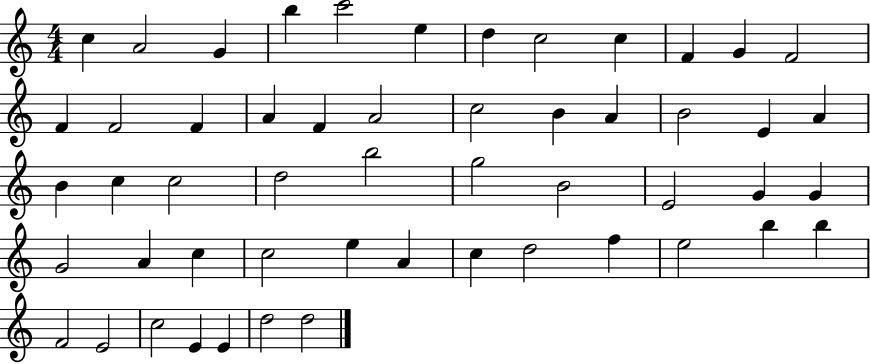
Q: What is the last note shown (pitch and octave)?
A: D5